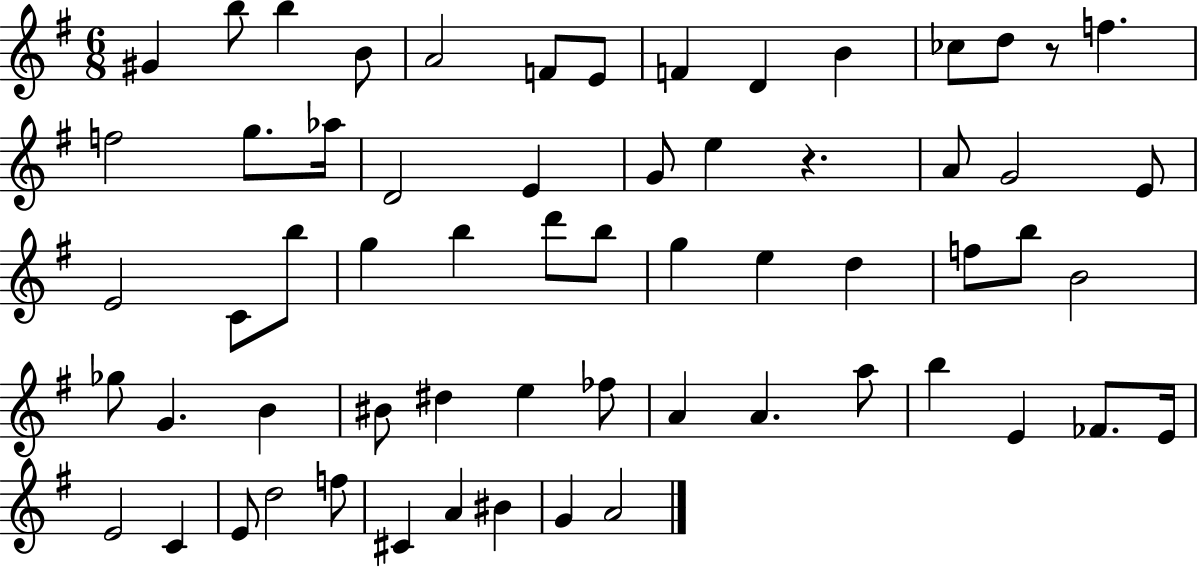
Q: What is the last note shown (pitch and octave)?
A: A4